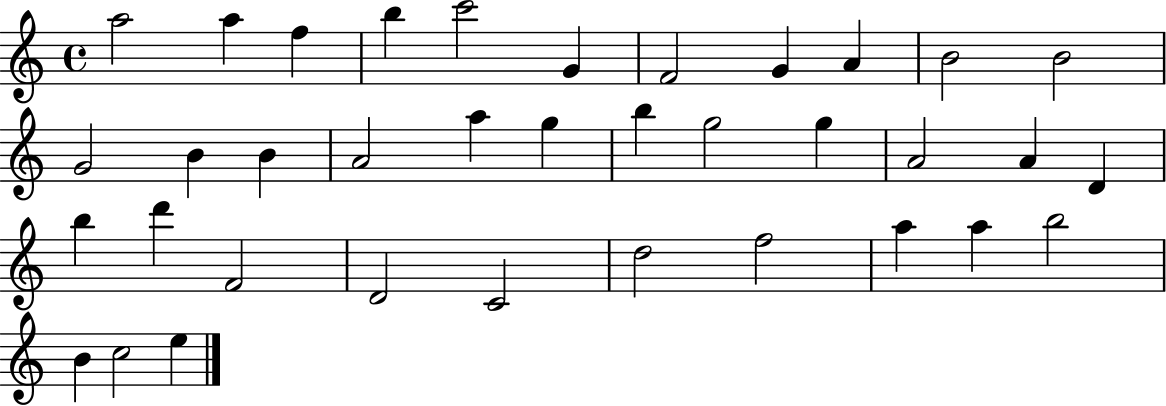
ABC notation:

X:1
T:
M:C
L:1/8
K:C
a4 a2 f2 | b2 c'4 G2 | F4 G2 A2 | B4 B4 |
G4 B2 B2 | A4 a2 g2 | b2 g4 g2 | A4 A2 D2 |
b2 d'2 F4 | D4 C4 | d4 f4 | a2 a2 b4 |
B2 c4 e2 |]